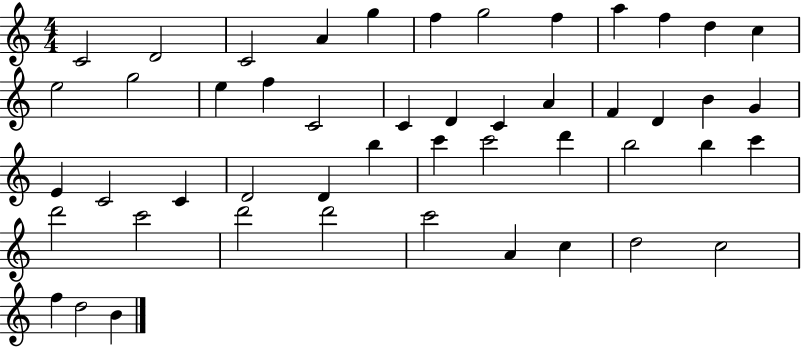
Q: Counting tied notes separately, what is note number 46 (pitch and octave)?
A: C5